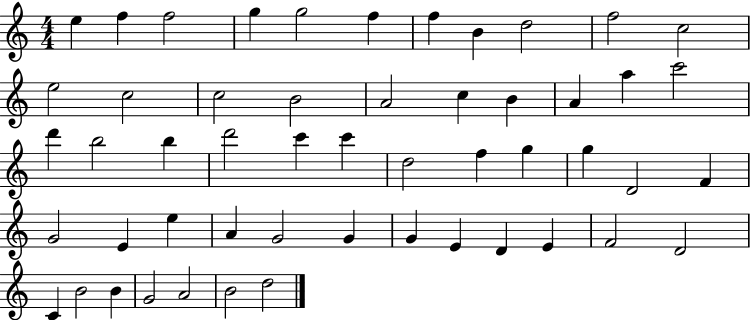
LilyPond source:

{
  \clef treble
  \numericTimeSignature
  \time 4/4
  \key c \major
  e''4 f''4 f''2 | g''4 g''2 f''4 | f''4 b'4 d''2 | f''2 c''2 | \break e''2 c''2 | c''2 b'2 | a'2 c''4 b'4 | a'4 a''4 c'''2 | \break d'''4 b''2 b''4 | d'''2 c'''4 c'''4 | d''2 f''4 g''4 | g''4 d'2 f'4 | \break g'2 e'4 e''4 | a'4 g'2 g'4 | g'4 e'4 d'4 e'4 | f'2 d'2 | \break c'4 b'2 b'4 | g'2 a'2 | b'2 d''2 | \bar "|."
}